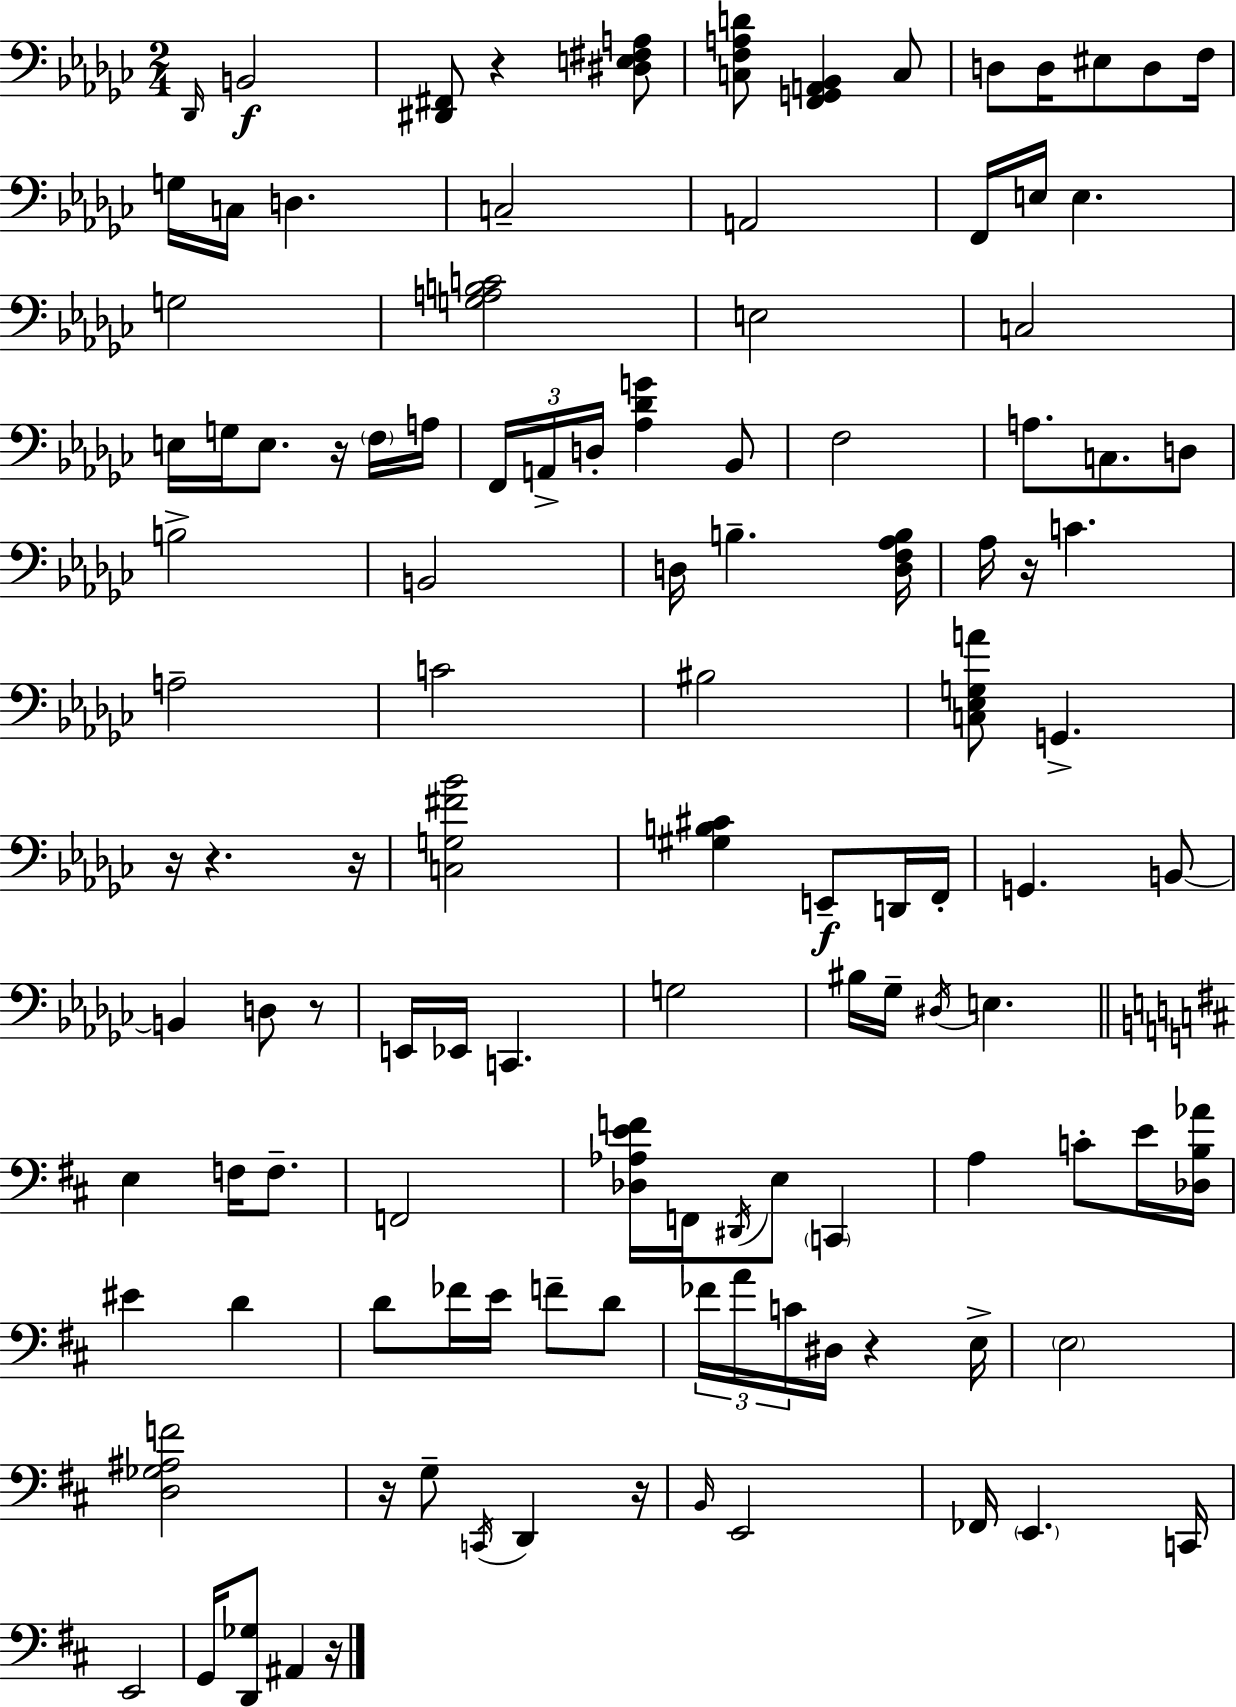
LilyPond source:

{
  \clef bass
  \numericTimeSignature
  \time 2/4
  \key ees \minor
  \grace { des,16 }\f b,2 | <dis, fis,>8 r4 <dis e fis a>8 | <c f a d'>8 <f, g, a, bes,>4 c8 | d8 d16 eis8 d8 f16 | \break g16 c16 d4. | c2-- | a,2 | f,16 e16 e4. | \break g2 | <g a b c'>2 | e2 | c2 | \break e16 g16 e8. r16 \parenthesize f16 a16 | \tuplet 3/2 { f,16 a,16-> d16-. } <aes des' g'>4 bes,8 | f2 | a8. c8. d8 | \break b2-> | b,2 | d16 b4.-- <d f aes b>16 | aes16 r16 c'4. | \break a2-- | c'2 | bis2 | <c ees g a'>8 g,4.-> | \break r16 r4. r16 | <c g fis' bes'>2 | <gis b cis'>4 e,8--\f d,16 f,16-. | g,4. b,8~ | \break b,4 d8 r8 | e,16 ees,16 c,4. | g2 | bis16 ges16-- \acciaccatura { dis16 } e4. | \break \bar "||" \break \key d \major e4 f16 f8.-- | f,2 | <des aes e' f'>16 f,16 \acciaccatura { dis,16 } e8 \parenthesize c,4 | a4 c'8-. e'16 <des b aes'>16 | \break eis'4 d'4 | d'8 fes'16 e'16 f'8-- d'8 | \tuplet 3/2 { fes'16 a'16 c'16 } dis16 r4 e16-> | \parenthesize e2 | \break <d ges ais f'>2 | r16 g8-- \acciaccatura { c,16 } d,4 r16 | \grace { b,16 } e,2 | fes,16 \parenthesize e,4. c,16 | \break e,2 | g,16 <d, ges>8 ais,4 r16 | \bar "|."
}